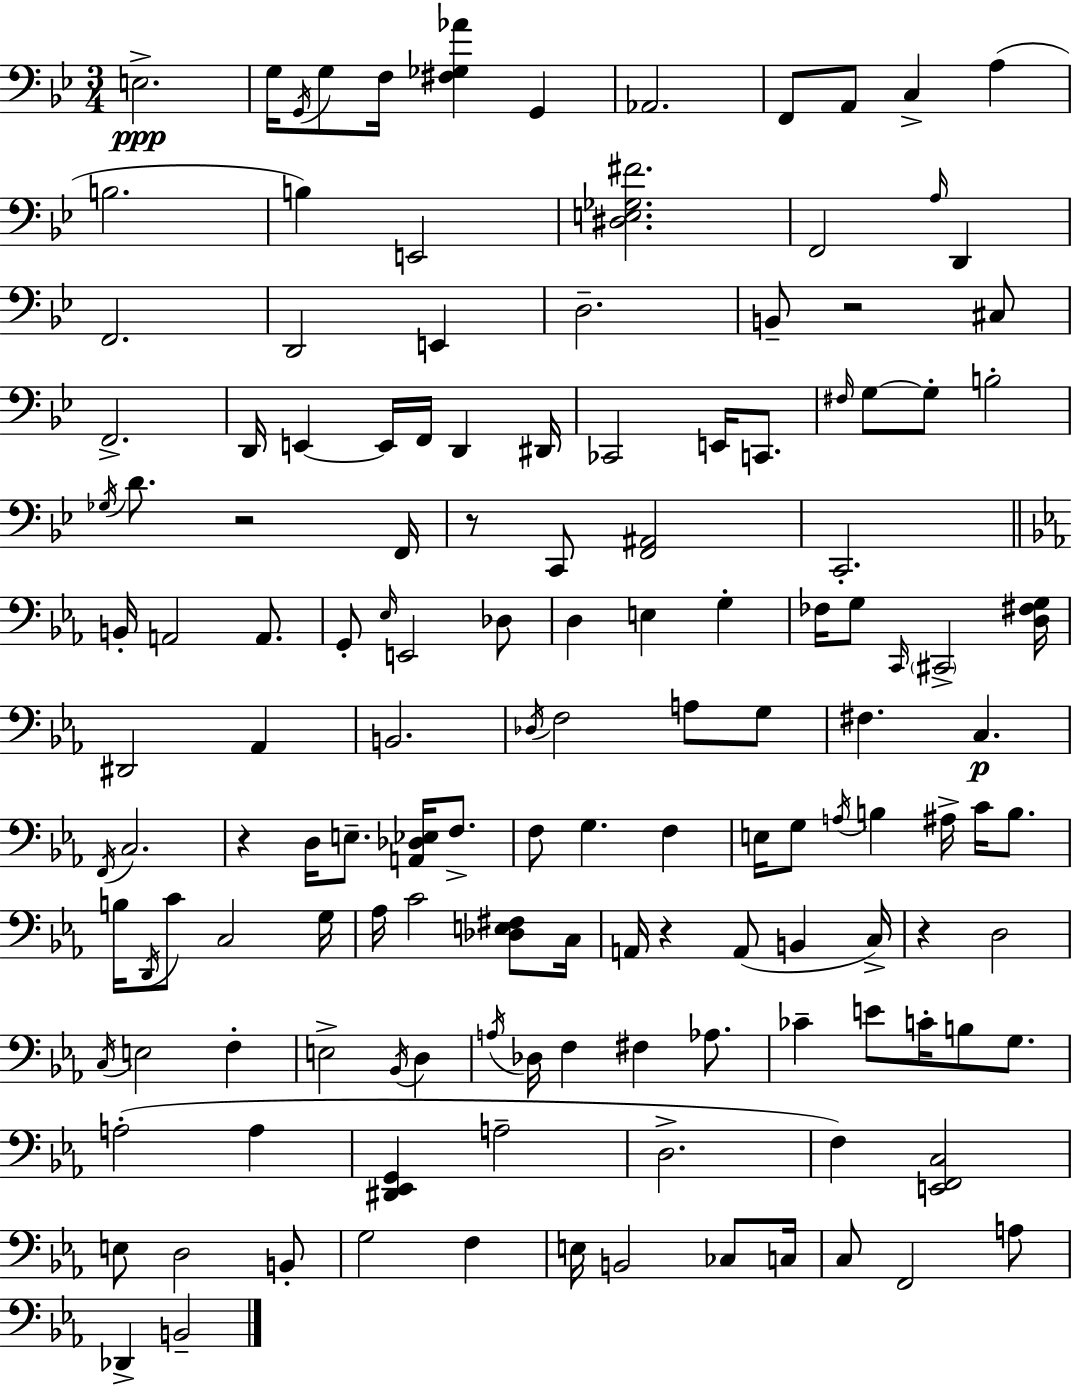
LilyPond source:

{
  \clef bass
  \numericTimeSignature
  \time 3/4
  \key g \minor
  e2.->\ppp | g16 \acciaccatura { g,16 } g8 f16 <fis ges aes'>4 g,4 | aes,2. | f,8 a,8 c4-> a4( | \break b2. | b4) e,2 | <dis e ges fis'>2. | f,2 \grace { a16 } d,4 | \break f,2. | d,2 e,4 | d2.-- | b,8-- r2 cis8 | \break f,2.-> | d,16 e,4~ e,16 f,16 d,4 dis,16 | ces,2 e,16 c,8. | \grace { fis16 } g8~ g8-. b2-. | \break \acciaccatura { ges16 } d'8. r2 f,16 | r8 c,8 <f, ais,>2 | c,2.-. | \bar "||" \break \key ees \major b,16-. a,2 a,8. | g,8-. \grace { ees16 } e,2 des8 | d4 e4 g4-. | fes16 g8 \grace { c,16 } \parenthesize cis,2-> <d fis g>16 | \break dis,2 aes,4 | b,2. | \acciaccatura { des16 } f2 a8 g8 | fis4. c4.\p | \break \acciaccatura { f,16 } c2. | r4 d16 e8.-- <a, des ees>16 f8.-> | f8 g4. f4 | e16 g8 \acciaccatura { a16 } b4 ais16-> c'16 b8. | \break b16 \acciaccatura { d,16 } c'8 c2 g16 | aes16 c'2 <des e fis>8 c16 | a,16 r4 a,8( b,4 c16->) | r4 d2 | \break \acciaccatura { c16 } e2 f4-. | e2-> \acciaccatura { bes,16 } d4 | \acciaccatura { a16 } des16 f4 fis4 aes8. | ces'4-- e'8 c'16-. b8 g8. | \break a2-.( a4 | <dis, ees, g,>4 a2-- | d2.-> | f4) <e, f, c>2 | \break e8 d2 b,8-. | g2 f4 | e16 b,2 ces8 c16 | c8 f,2 a8 | \break des,4-> b,2-- | \bar "|."
}